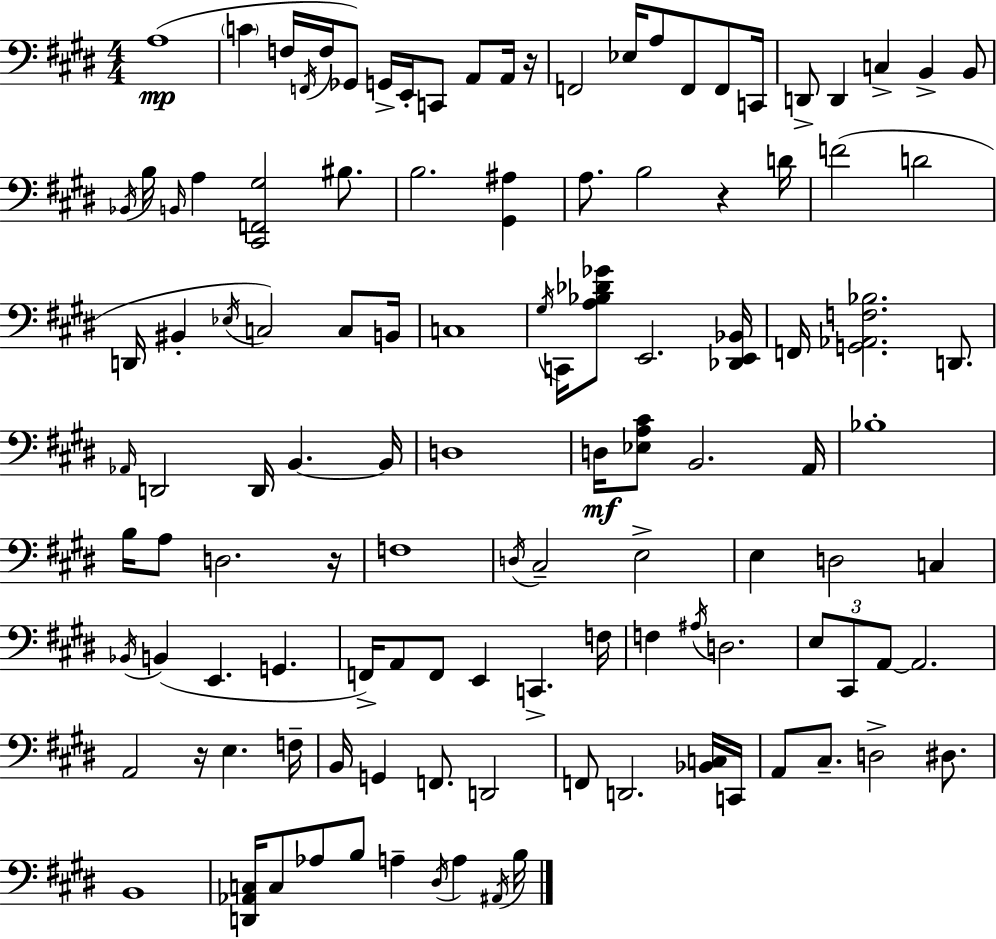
A3/w C4/q F3/s {F2/s} F3/s Gb2/e G2/s E2/s C2/e A2/e A2/s R/s F2/h Eb3/s A3/e F2/e F2/e C2/s D2/e D2/q C3/q B2/q B2/e {Bb2/s} B3/s {B2/s} A3/q [C#2,F2,G#3]/h B#3/e. B3/h. [G#2,A#3]/q A3/e. B3/h R/q D4/s F4/h D4/h D2/s B#2/q {Eb3/s} C3/h C3/e B2/s C3/w {G#3/s} C2/s [A3,Bb3,Db4,Gb4]/e E2/h. [Db2,E2,Bb2]/s F2/s [G2,Ab2,F3,Bb3]/h. D2/e. {Ab2/s} D2/h D2/s B2/q. B2/s D3/w D3/s [Eb3,A3,C#4]/e B2/h. A2/s Bb3/w B3/s A3/e D3/h. R/s F3/w {D3/s} C#3/h E3/h E3/q D3/h C3/q {Bb2/s} B2/q E2/q. G2/q. F2/s A2/e F2/e E2/q C2/q. F3/s F3/q {A#3/s} D3/h. 3(E3/e C#2/e A2/e) A2/h. A2/h R/s E3/q. F3/s B2/s G2/q F2/e. D2/h F2/e D2/h. [Bb2,C3]/s C2/s A2/e C#3/e. D3/h D#3/e. B2/w [D2,Ab2,C3]/s C3/e Ab3/e B3/e A3/q {D#3/s} A3/q {A#2/s} B3/s